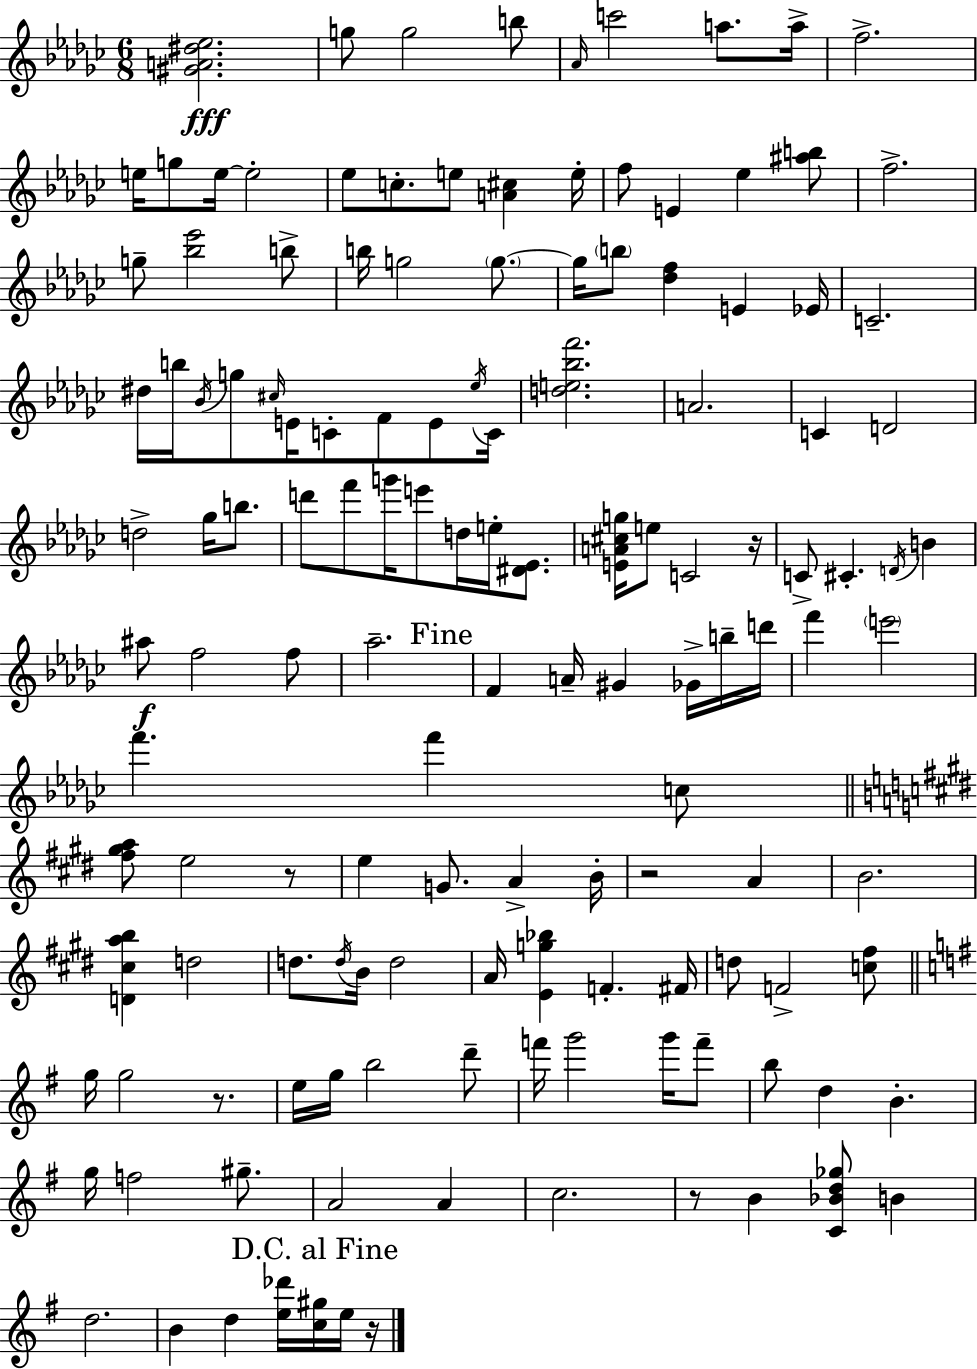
{
  \clef treble
  \numericTimeSignature
  \time 6/8
  \key ees \minor
  <gis' a' dis'' ees''>2.\fff | g''8 g''2 b''8 | \grace { aes'16 } c'''2 a''8. a''16-> | f''2.-> | \break e''16 g''8 e''16~ e''2-. | ees''8 c''8.-. e''8 <a' cis''>4 e''16-. | f''8 e'4 ees''4 <ais'' b''>8 | f''2.-> | \break g''8-- <bes'' ees'''>2 b''8-> | b''16 g''2 \parenthesize g''8.~ | g''16 \parenthesize b''8 <des'' f''>4 e'4 ees'16 | c'2.-- | \break dis''16 b''16 \acciaccatura { bes'16 } g''8 \grace { cis''16 } e'16 c'8-. f'8 e'8 \acciaccatura { ees''16 } c'16 | <d'' e'' bes'' f'''>2. | a'2. | c'4 d'2 | \break d''2-> ges''16 b''8. | d'''8 f'''8 g'''16 e'''8 d''16 e''16-. <dis' ees'>8. | <e' a' cis'' g''>16 e''8 c'2 r16 | c'8-> cis'4.-. \acciaccatura { d'16 } b'4 | \break ais''8\f f''2 f''8 | aes''2.-- | \once \override Score.RehearsalMark.break-visibility = #begin-of-line-invisible \once \override Score.RehearsalMark.self-alignment-X = #RIGHT \mark "Fine" f'4 a'16-- gis'4 ges'16-> b''16-- d'''16 | f'''4 \parenthesize e'''2 | \break f'''4. f'''4 c''8 | \bar "||" \break \key e \major <fis'' gis'' a''>8 e''2 r8 | e''4 g'8. a'4-> b'16-. | r2 a'4 | b'2. | \break <d' cis'' a'' b''>4 d''2 | d''8. \acciaccatura { d''16 } b'16 d''2 | a'16 <e' g'' bes''>4 f'4.-. fis'16 | d''8 f'2-> <c'' fis''>8 | \break \bar "||" \break \key g \major g''16 g''2 r8. | e''16 g''16 b''2 d'''8-- | f'''16 g'''2 g'''16 f'''8-- | b''8 d''4 b'4.-. | \break g''16 f''2 gis''8.-- | a'2 a'4 | c''2. | r8 b'4 <c' bes' d'' ges''>8 b'4 | \break d''2. | b'4 d''4 <e'' des'''>16 <c'' gis''>16 e''16 r16 | \once \override Score.RehearsalMark.break-visibility = #begin-of-line-invisible \once \override Score.RehearsalMark.self-alignment-X = #RIGHT \mark "D.C. al Fine" \bar "|."
}